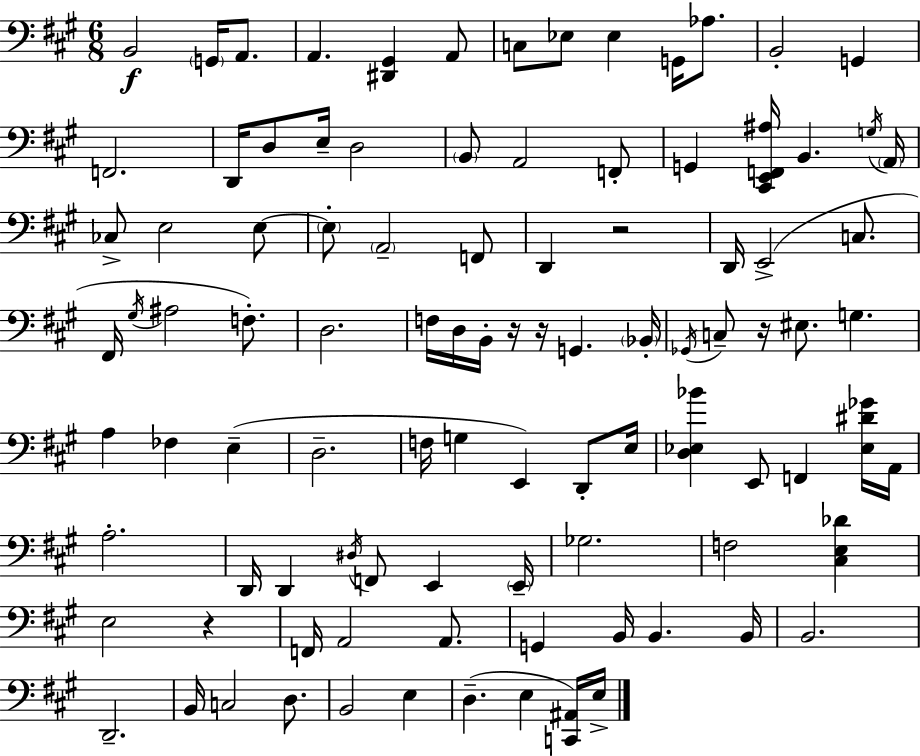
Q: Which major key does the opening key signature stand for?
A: A major